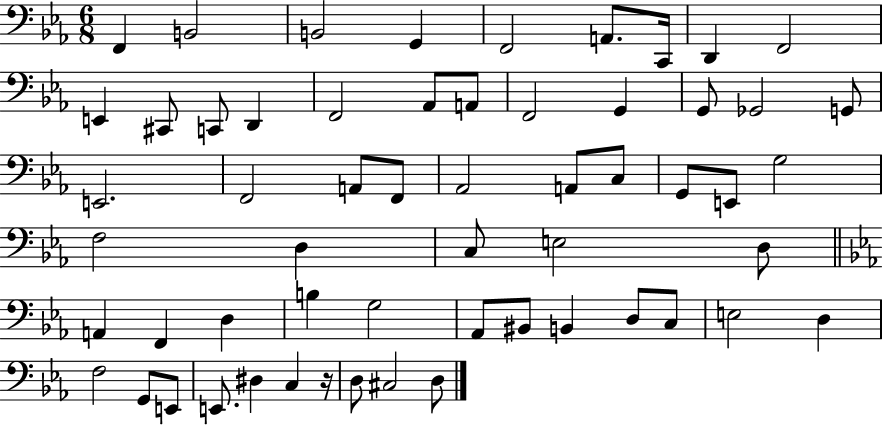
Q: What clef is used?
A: bass